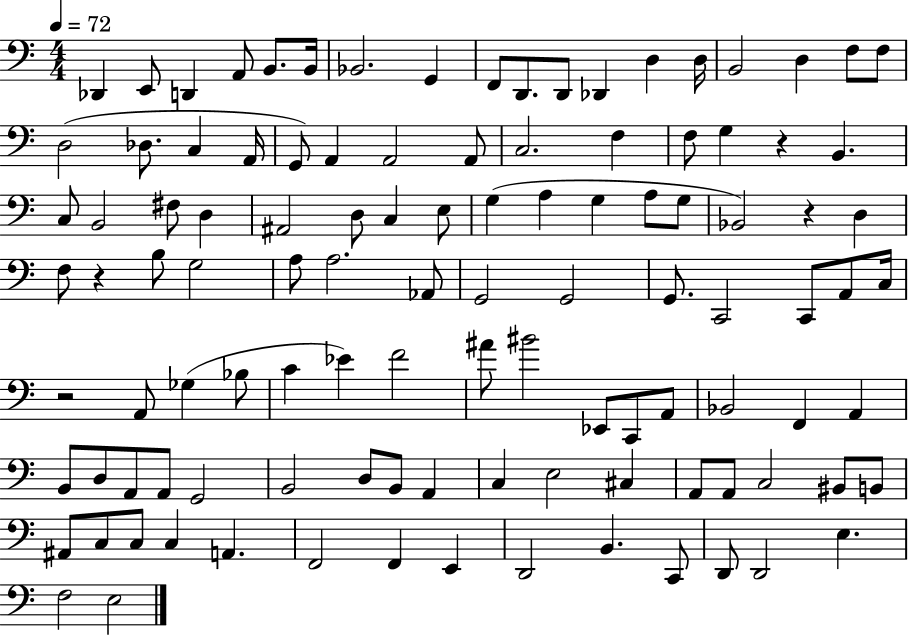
Db2/q E2/e D2/q A2/e B2/e. B2/s Bb2/h. G2/q F2/e D2/e. D2/e Db2/q D3/q D3/s B2/h D3/q F3/e F3/e D3/h Db3/e. C3/q A2/s G2/e A2/q A2/h A2/e C3/h. F3/q F3/e G3/q R/q B2/q. C3/e B2/h F#3/e D3/q A#2/h D3/e C3/q E3/e G3/q A3/q G3/q A3/e G3/e Bb2/h R/q D3/q F3/e R/q B3/e G3/h A3/e A3/h. Ab2/e G2/h G2/h G2/e. C2/h C2/e A2/e C3/s R/h A2/e Gb3/q Bb3/e C4/q Eb4/q F4/h A#4/e B#4/h Eb2/e C2/e A2/e Bb2/h F2/q A2/q B2/e D3/e A2/e A2/e G2/h B2/h D3/e B2/e A2/q C3/q E3/h C#3/q A2/e A2/e C3/h B#2/e B2/e A#2/e C3/e C3/e C3/q A2/q. F2/h F2/q E2/q D2/h B2/q. C2/e D2/e D2/h E3/q. F3/h E3/h